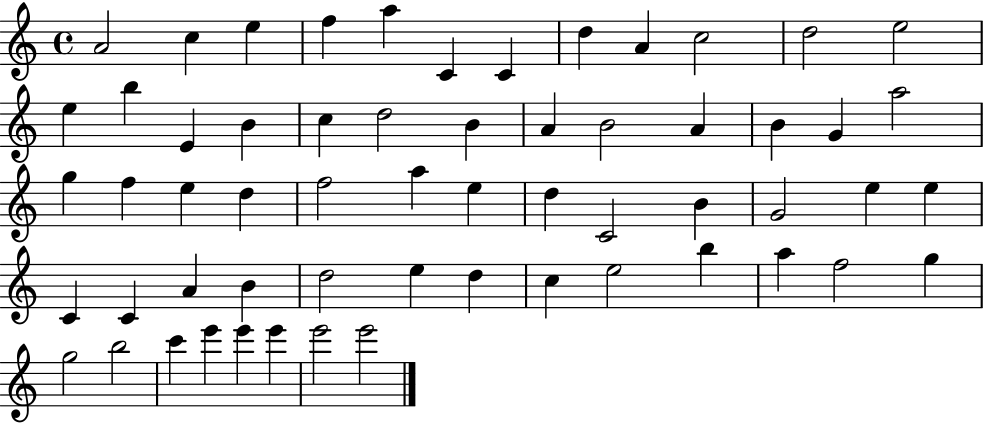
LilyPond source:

{
  \clef treble
  \time 4/4
  \defaultTimeSignature
  \key c \major
  a'2 c''4 e''4 | f''4 a''4 c'4 c'4 | d''4 a'4 c''2 | d''2 e''2 | \break e''4 b''4 e'4 b'4 | c''4 d''2 b'4 | a'4 b'2 a'4 | b'4 g'4 a''2 | \break g''4 f''4 e''4 d''4 | f''2 a''4 e''4 | d''4 c'2 b'4 | g'2 e''4 e''4 | \break c'4 c'4 a'4 b'4 | d''2 e''4 d''4 | c''4 e''2 b''4 | a''4 f''2 g''4 | \break g''2 b''2 | c'''4 e'''4 e'''4 e'''4 | e'''2 e'''2 | \bar "|."
}